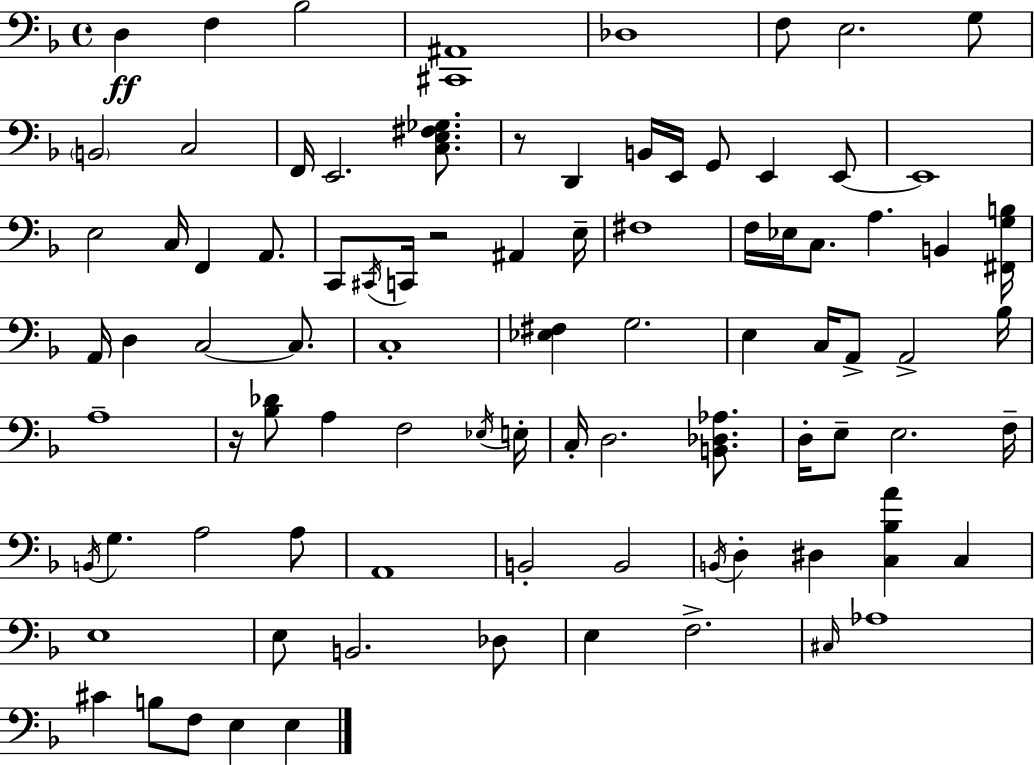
X:1
T:
M:C
L:1/8
K:F clef=bass
!ff!D,2 F,2 B,4 | [^C,,^A,,]8 | _D,8 | F, E,6 G, |
=B,,4 C,4 | F,,/2 E,,6 [C,E,^F,_G,]3/2 | z D,,2 =B,,/2 E,,/2 G,, E,,2 E,,- | E,,8 |
E,4 C,/2 F,,2 A,,3/2 | C,, {/^C,,/2} =C,,/2 z4 ^A,,2 !tenuto!E,/2 | ^F,8 | F,/2 _E,/2 C,3/2 A,3 =B,,2 [^F,,G,=B,]/2 |
A,,/2 D,2 C,4- C,3/2 | .C,8 | [_E,^F,]2 G,6 | E,2 C,/2 !accent!A,, !accent!A,,4 B,/2 |
!tenuto!A,8 | z/2 [B,_D] A,2 F,4 {/_E,/2} .=E,/2 | .C,/2 D,6 [=B,,_D,_A,]3/2 | .D,/2 !tenuto!E, E,6 !tenuto!F,/2 |
{/=B,,/2} G,3 A,4 A, | A,,8 | .=B,,4 =B,,4 | {/=B,,/2} .D,2 ^D,2 [C,_B,A]2 C,2 |
E,8 | E, =B,,6 _D, | E,2 !accent!F,6 | {^C,/2} _A,8 |
^C2 =B, F, E,2 E,2 |]